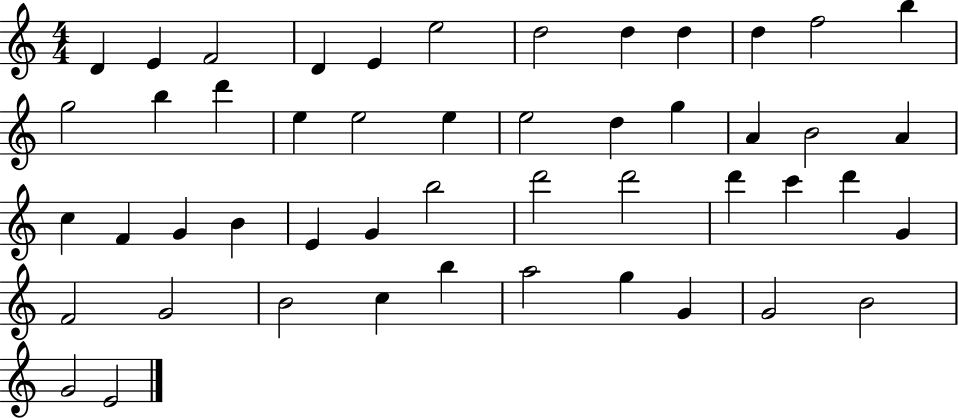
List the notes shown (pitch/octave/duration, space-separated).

D4/q E4/q F4/h D4/q E4/q E5/h D5/h D5/q D5/q D5/q F5/h B5/q G5/h B5/q D6/q E5/q E5/h E5/q E5/h D5/q G5/q A4/q B4/h A4/q C5/q F4/q G4/q B4/q E4/q G4/q B5/h D6/h D6/h D6/q C6/q D6/q G4/q F4/h G4/h B4/h C5/q B5/q A5/h G5/q G4/q G4/h B4/h G4/h E4/h